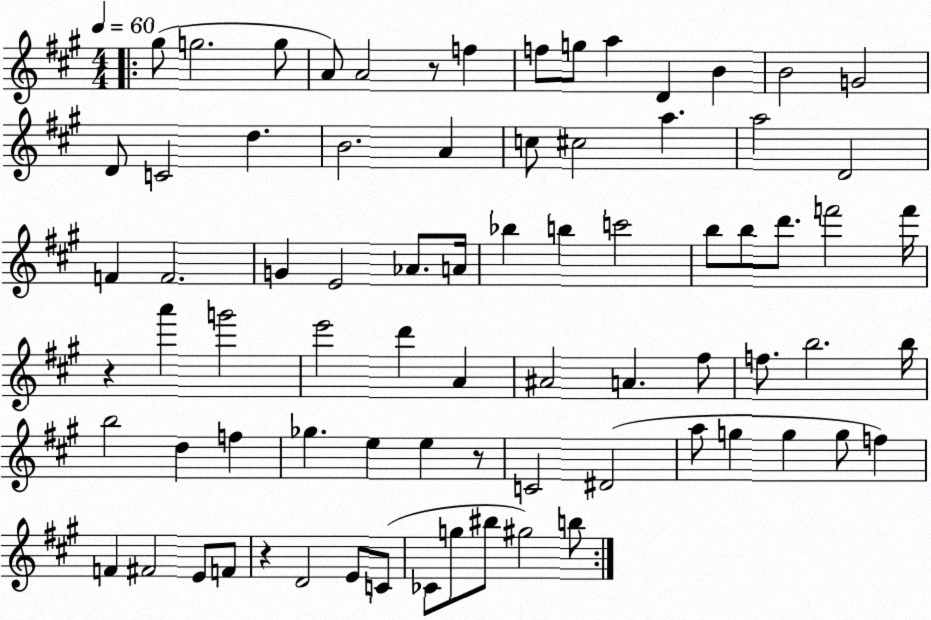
X:1
T:
M:4/4
L:1/8
Q:1/4=60
K:A
|: (g =g6 =g | A) A4 z =f2 | =f =g a2 D2 B2 | B4 =G4 |
D =C4 d3 | B6 A2 | =c ^c4 a3 | a4 D4 |
=F2 =F6 | =G2 E4 _A3/2 =A/2 | _b2 =b2 =c'4 | b b d'3/2 =f'4 =f'/2 |
z2 a'2 =g'4 | e'4 d'2 A2 | ^A4 =A3 f | =f3/2 b6 b/2 |
b4 d2 =f2 | _g3 e2 e2 z | =C4 (^D4 | a =g2 =g2 =g =f2) |
=F2 ^F4 E =F | z2 D4 E (=C | _C =g ^b ^g4) =b :|